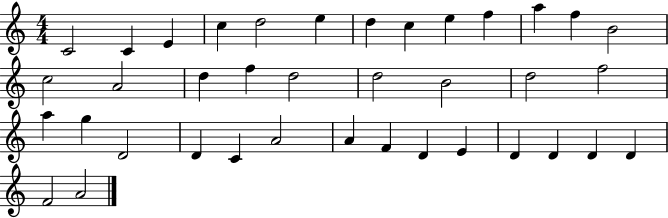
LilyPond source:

{
  \clef treble
  \numericTimeSignature
  \time 4/4
  \key c \major
  c'2 c'4 e'4 | c''4 d''2 e''4 | d''4 c''4 e''4 f''4 | a''4 f''4 b'2 | \break c''2 a'2 | d''4 f''4 d''2 | d''2 b'2 | d''2 f''2 | \break a''4 g''4 d'2 | d'4 c'4 a'2 | a'4 f'4 d'4 e'4 | d'4 d'4 d'4 d'4 | \break f'2 a'2 | \bar "|."
}